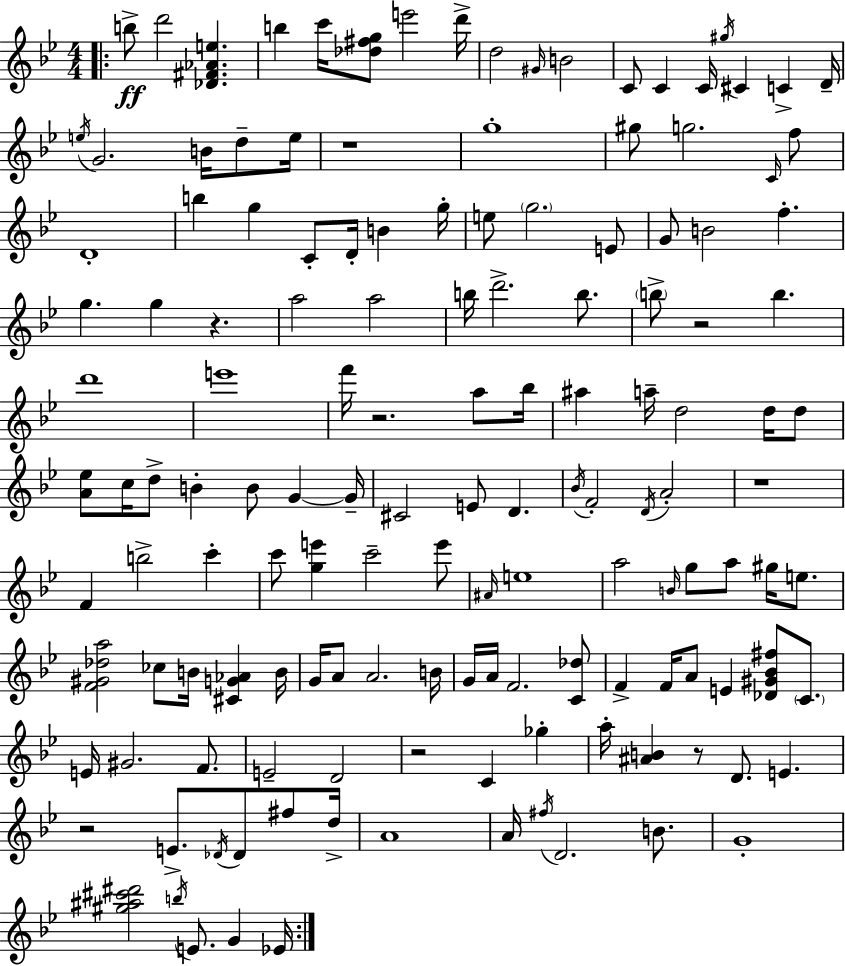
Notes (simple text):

B5/e D6/h [Db4,F#4,Ab4,E5]/q. B5/q C6/s [Db5,F#5,G5]/e E6/h D6/s D5/h {G#4/s} B4/h C4/e C4/q C4/s {G#5/s} C#4/q C4/q D4/s {E5/s} G4/h. B4/s D5/e E5/s R/w G5/w G#5/e G5/h. {C4/s} F5/e D4/w B5/q G5/q C4/e D4/s B4/q G5/s E5/e G5/h. E4/e G4/e B4/h F5/q. G5/q. G5/q R/q. A5/h A5/h B5/s D6/h. B5/e. B5/e R/h B5/q. D6/w E6/w F6/s R/h. A5/e Bb5/s A#5/q A5/s D5/h D5/s D5/e [A4,Eb5]/e C5/s D5/e B4/q B4/e G4/q G4/s C#4/h E4/e D4/q. {Bb4/s} F4/h {D4/s} A4/h R/w F4/q B5/h C6/q C6/e [G5,E6]/q C6/h E6/e {A#4/s} E5/w A5/h {B4/s} G5/e A5/e G#5/s E5/e. [F4,G#4,Db5,A5]/h Cb5/e B4/s [C#4,G4,Ab4]/q B4/s G4/s A4/e A4/h. B4/s G4/s A4/s F4/h. [C4,Db5]/e F4/q F4/s A4/e E4/q [Db4,G#4,Bb4,F#5]/e C4/e. E4/s G#4/h. F4/e. E4/h D4/h R/h C4/q Gb5/q A5/s [A#4,B4]/q R/e D4/e. E4/q. R/h E4/e. {Db4/s} Db4/e F#5/e D5/s A4/w A4/s {F#5/s} D4/h. B4/e. G4/w [G#5,A#5,C#6,D#6]/h {B5/s} E4/e. G4/q Eb4/s